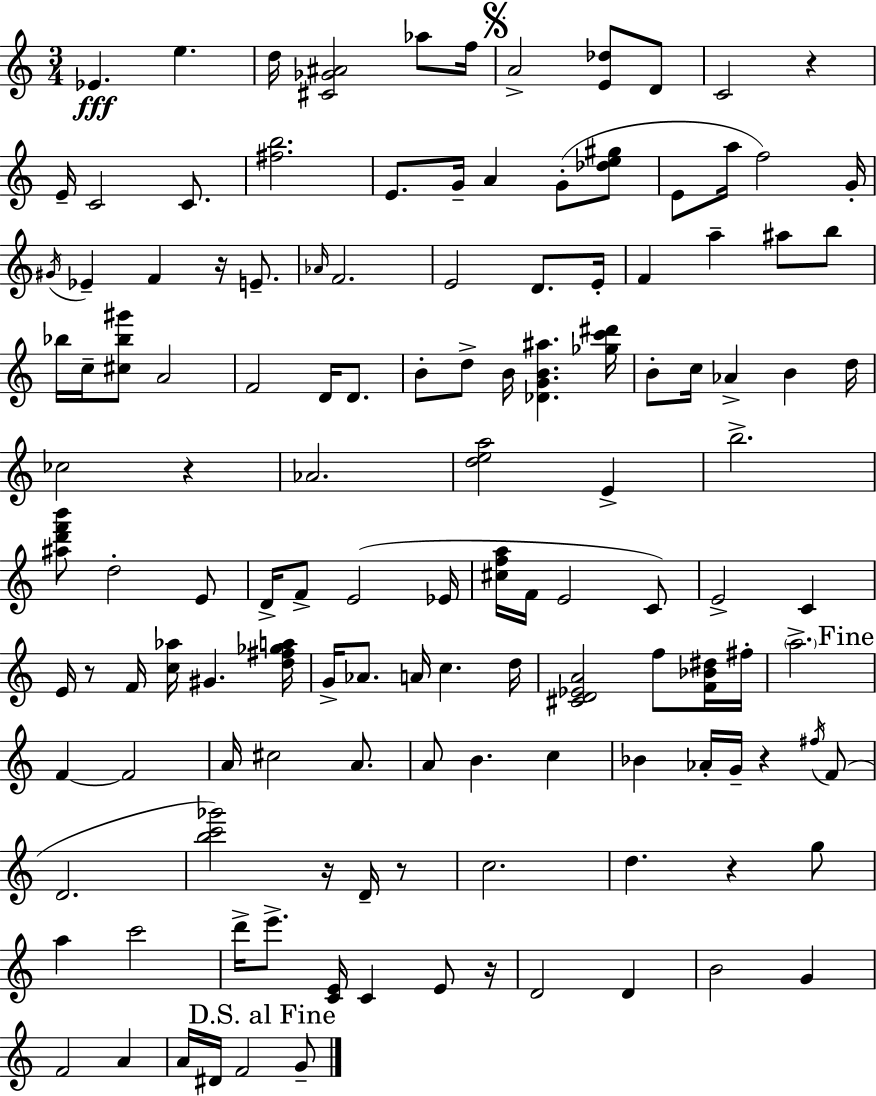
{
  \clef treble
  \numericTimeSignature
  \time 3/4
  \key c \major
  ees'4.\fff e''4. | d''16 <cis' ges' ais'>2 aes''8 f''16 | \mark \markup { \musicglyph "scripts.segno" } a'2-> <e' des''>8 d'8 | c'2 r4 | \break e'16-- c'2 c'8. | <fis'' b''>2. | e'8. g'16-- a'4 g'8-.( <des'' e'' gis''>8 | e'8 a''16 f''2) g'16-. | \break \acciaccatura { gis'16 } ees'4-- f'4 r16 e'8.-- | \grace { aes'16 } f'2. | e'2 d'8. e'16-. | f'4 a''4-- ais''8 b''8 | \break bes''16 c''16-- <cis'' bes'' gis'''>8 a'2 | f'2 d'16 d'8. | b'8-. d''8-> b'16 <des' g' b' ais''>4. <ges'' c''' dis'''>16 | b'8-. c''16 aes'4-> b'4 d''16 | \break ces''2 r4 | aes'2. | <d'' e'' a''>2 e'4-> | b''2.-> | \break <ais'' d''' f''' b'''>8 d''2-. e'8 | d'16-> f'8-> e'2( ees'16 | <cis'' f'' a''>16 f'16 e'2 c'8) | e'2-> c'4 | \break e'16 r8 f'16 <c'' aes''>16 gis'4. <d'' fis'' ges'' a''>16 | g'16-> aes'8. a'16 c''4. d''16 | <cis' d' ees' a'>2 f''8 <f' bes' dis''>16 fis''16-. | \parenthesize a''2.-> | \break \once \override Score.RehearsalMark.break-visibility = #begin-of-line-invisible \once \override Score.RehearsalMark.self-alignment-X = #RIGHT \mark "Fine" f'4~ f'2 | a'16 cis''2 a'8. | a'8 b'4. c''4 | bes'4 aes'16-. g'16-- r4 \acciaccatura { fis''16 }( f'8 | \break d'2. | <b'' c''' ges'''>2) r16 d'16-- r8 | c''2. | d''4. r4 g''8 | \break a''4 c'''2 | d'''16-> e'''8.-> <c' e'>16 c'4 e'8 r16 | d'2 d'4 | b'2 g'4 | \break f'2 a'4 | a'16 dis'16 f'2 g'8-- | \once \override Score.RehearsalMark.break-visibility = #begin-of-line-invisible \once \override Score.RehearsalMark.self-alignment-X = #RIGHT \mark "D.S. al Fine" \bar "|."
}